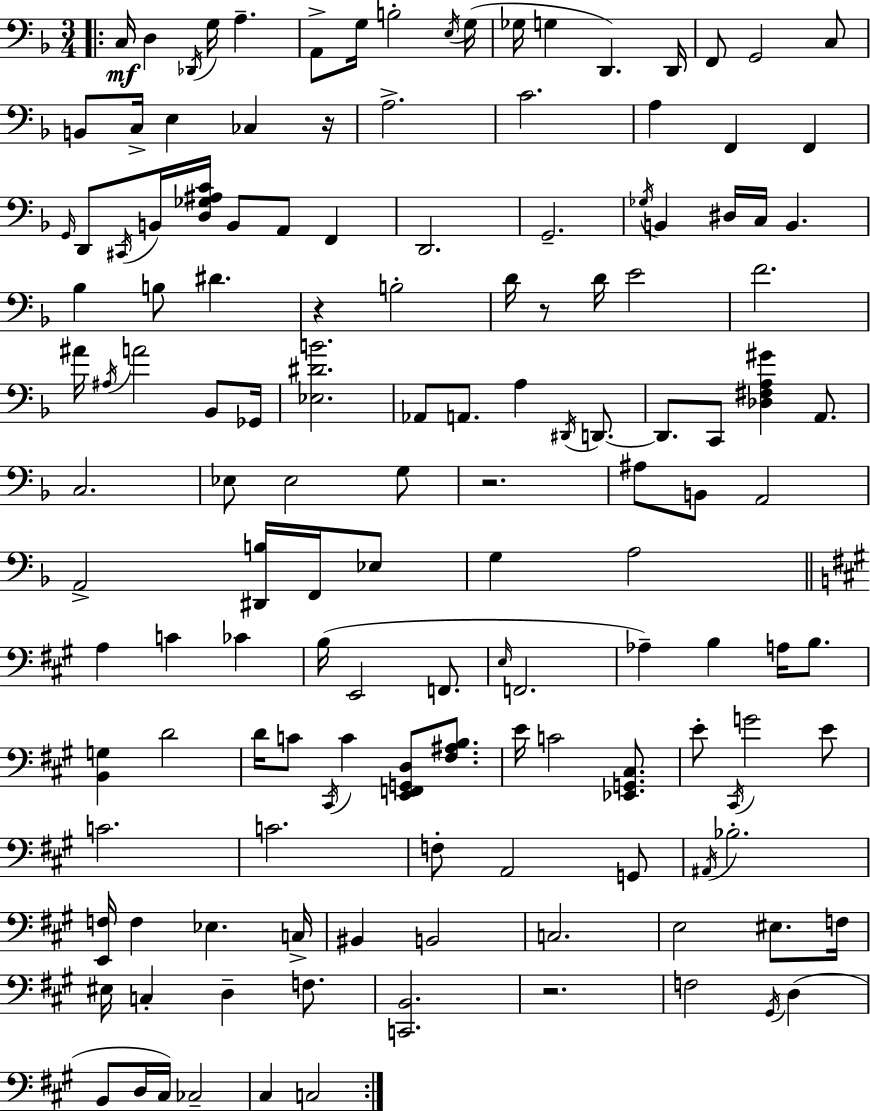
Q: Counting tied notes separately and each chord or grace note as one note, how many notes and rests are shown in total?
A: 140